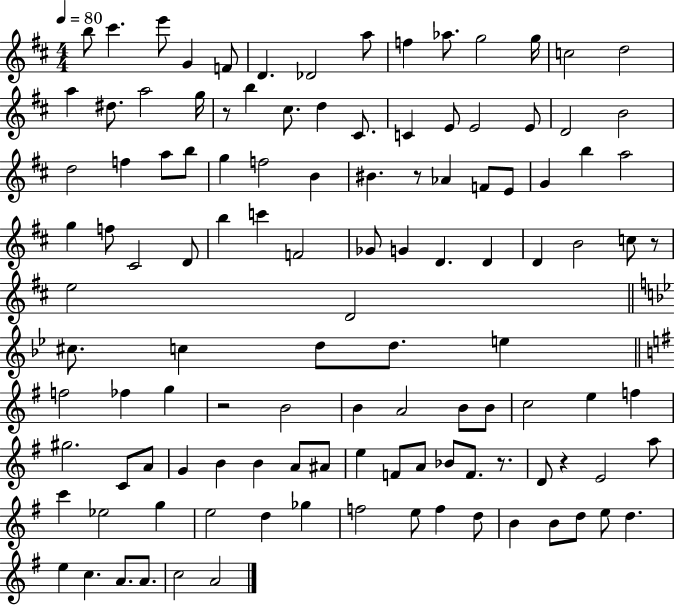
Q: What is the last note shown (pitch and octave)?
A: A4